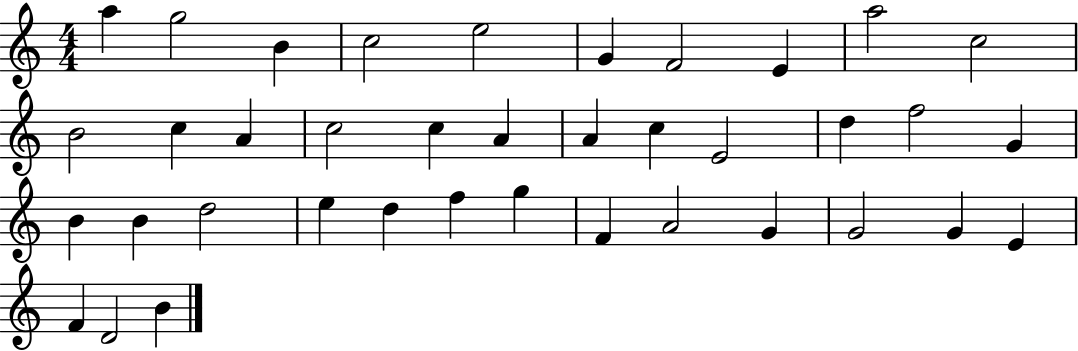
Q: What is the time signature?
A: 4/4